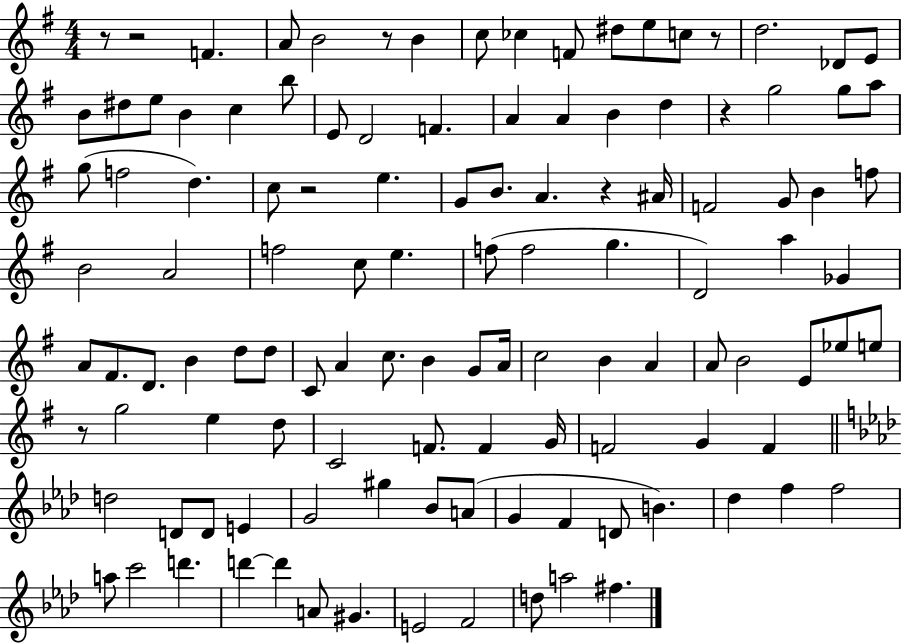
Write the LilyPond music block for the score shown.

{
  \clef treble
  \numericTimeSignature
  \time 4/4
  \key g \major
  r8 r2 f'4. | a'8 b'2 r8 b'4 | c''8 ces''4 f'8 dis''8 e''8 c''8 r8 | d''2. des'8 e'8 | \break b'8 dis''8 e''8 b'4 c''4 b''8 | e'8 d'2 f'4. | a'4 a'4 b'4 d''4 | r4 g''2 g''8 a''8 | \break g''8( f''2 d''4.) | c''8 r2 e''4. | g'8 b'8. a'4. r4 ais'16 | f'2 g'8 b'4 f''8 | \break b'2 a'2 | f''2 c''8 e''4. | f''8( f''2 g''4. | d'2) a''4 ges'4 | \break a'8 fis'8. d'8. b'4 d''8 d''8 | c'8 a'4 c''8. b'4 g'8 a'16 | c''2 b'4 a'4 | a'8 b'2 e'8 ees''8 e''8 | \break r8 g''2 e''4 d''8 | c'2 f'8. f'4 g'16 | f'2 g'4 f'4 | \bar "||" \break \key aes \major d''2 d'8 d'8 e'4 | g'2 gis''4 bes'8 a'8( | g'4 f'4 d'8 b'4.) | des''4 f''4 f''2 | \break a''8 c'''2 d'''4. | d'''4~ d'''4 a'8 gis'4. | e'2 f'2 | d''8 a''2 fis''4. | \break \bar "|."
}